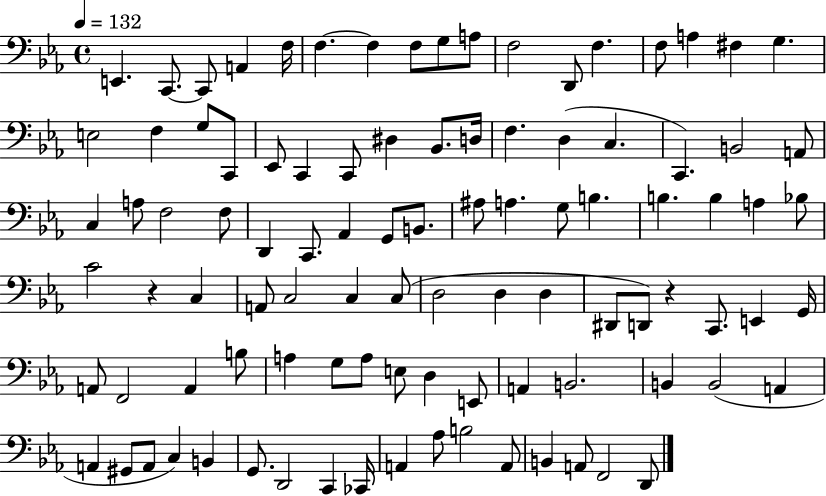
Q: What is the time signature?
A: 4/4